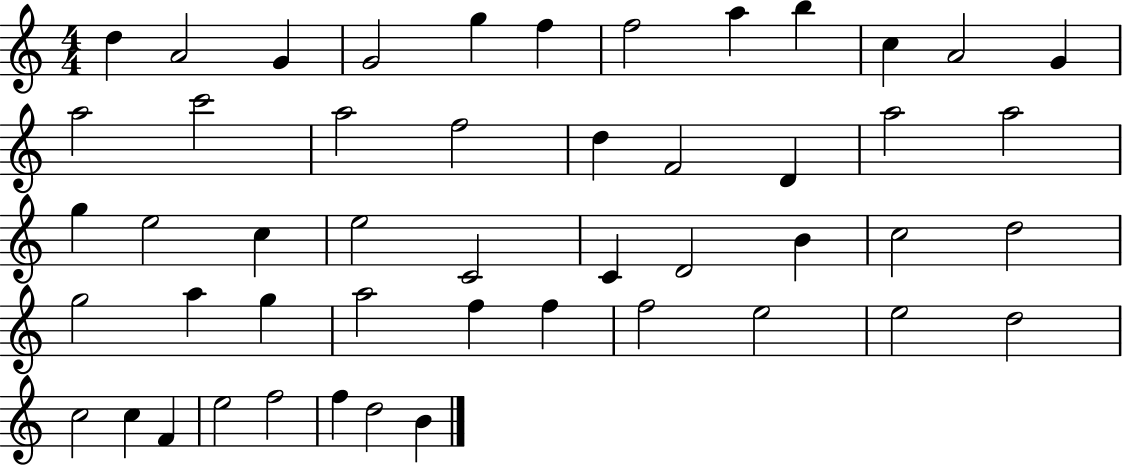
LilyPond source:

{
  \clef treble
  \numericTimeSignature
  \time 4/4
  \key c \major
  d''4 a'2 g'4 | g'2 g''4 f''4 | f''2 a''4 b''4 | c''4 a'2 g'4 | \break a''2 c'''2 | a''2 f''2 | d''4 f'2 d'4 | a''2 a''2 | \break g''4 e''2 c''4 | e''2 c'2 | c'4 d'2 b'4 | c''2 d''2 | \break g''2 a''4 g''4 | a''2 f''4 f''4 | f''2 e''2 | e''2 d''2 | \break c''2 c''4 f'4 | e''2 f''2 | f''4 d''2 b'4 | \bar "|."
}